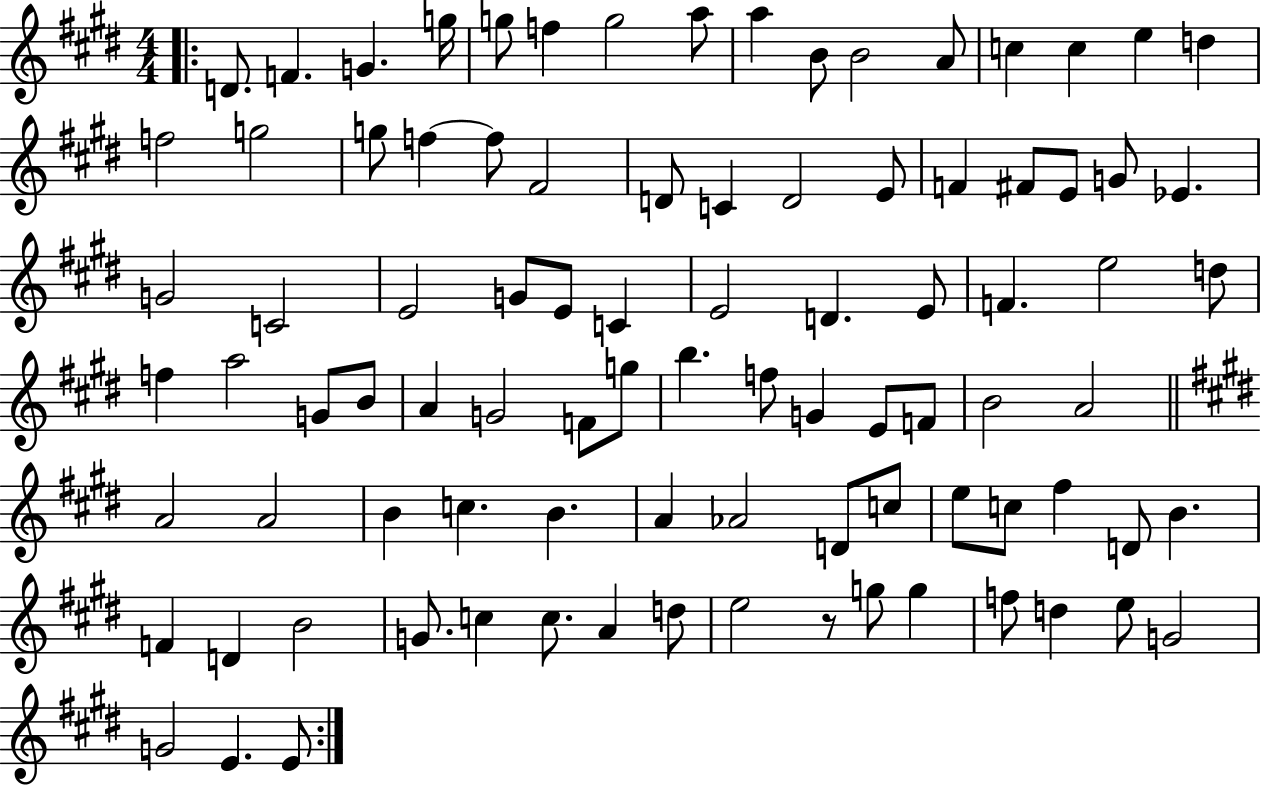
{
  \clef treble
  \numericTimeSignature
  \time 4/4
  \key e \major
  \repeat volta 2 { \bar ".|:" d'8. f'4. g'4. g''16 | g''8 f''4 g''2 a''8 | a''4 b'8 b'2 a'8 | c''4 c''4 e''4 d''4 | \break f''2 g''2 | g''8 f''4~ f''8 fis'2 | d'8 c'4 d'2 e'8 | f'4 fis'8 e'8 g'8 ees'4. | \break g'2 c'2 | e'2 g'8 e'8 c'4 | e'2 d'4. e'8 | f'4. e''2 d''8 | \break f''4 a''2 g'8 b'8 | a'4 g'2 f'8 g''8 | b''4. f''8 g'4 e'8 f'8 | b'2 a'2 | \break \bar "||" \break \key e \major a'2 a'2 | b'4 c''4. b'4. | a'4 aes'2 d'8 c''8 | e''8 c''8 fis''4 d'8 b'4. | \break f'4 d'4 b'2 | g'8. c''4 c''8. a'4 d''8 | e''2 r8 g''8 g''4 | f''8 d''4 e''8 g'2 | \break g'2 e'4. e'8 | }
}